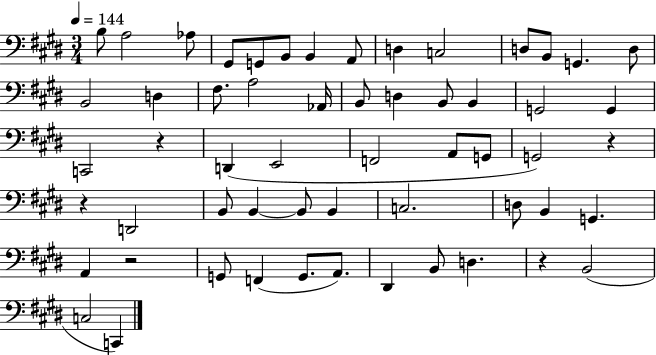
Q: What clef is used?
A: bass